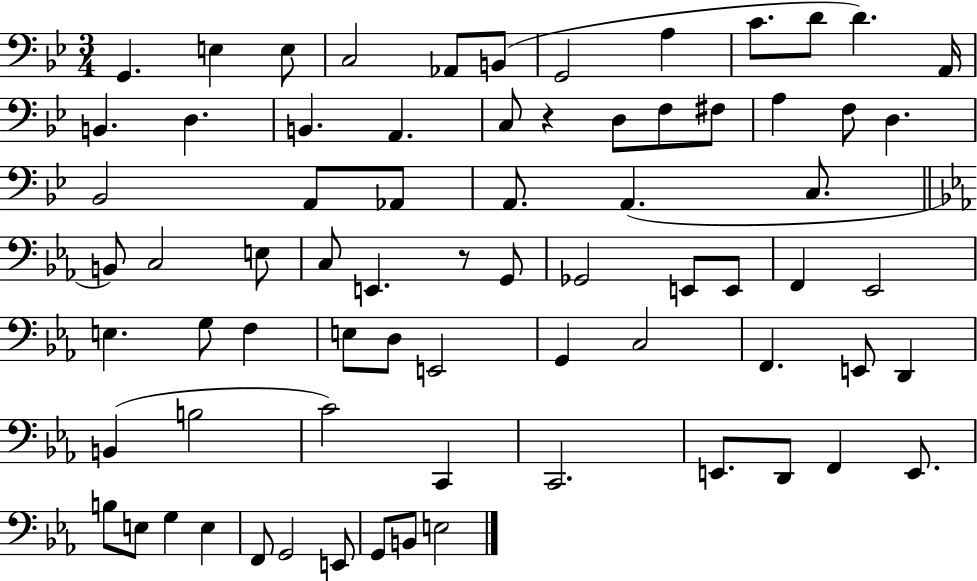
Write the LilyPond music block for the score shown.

{
  \clef bass
  \numericTimeSignature
  \time 3/4
  \key bes \major
  g,4. e4 e8 | c2 aes,8 b,8( | g,2 a4 | c'8. d'8 d'4.) a,16 | \break b,4. d4. | b,4. a,4. | c8 r4 d8 f8 fis8 | a4 f8 d4. | \break bes,2 a,8 aes,8 | a,8. a,4.( c8. | \bar "||" \break \key ees \major b,8) c2 e8 | c8 e,4. r8 g,8 | ges,2 e,8 e,8 | f,4 ees,2 | \break e4. g8 f4 | e8 d8 e,2 | g,4 c2 | f,4. e,8 d,4 | \break b,4( b2 | c'2) c,4 | c,2. | e,8. d,8 f,4 e,8. | \break b8 e8 g4 e4 | f,8 g,2 e,8 | g,8 b,8 e2 | \bar "|."
}